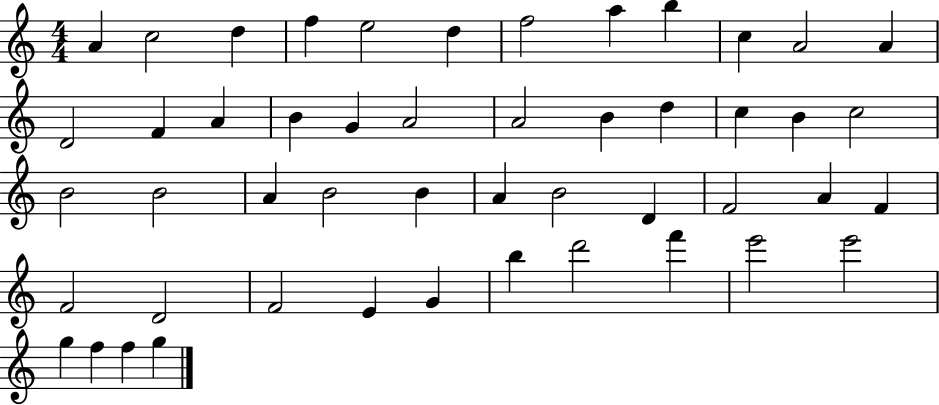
X:1
T:
M:4/4
L:1/8
K:C
A2 c4 d2 | f2 e4 d2 | f4 a2 b2 | c2 A4 A2 |
D4 F2 A2 | B2 G2 A4 | A4 B2 d2 | c2 B2 c4 |
B4 B4 | A2 B4 B2 | A2 B4 D2 | F4 A2 F2 |
F4 D4 | F4 E2 G2 | b2 d'4 f'2 | e'4 e'4 |
g2 f2 f2 g2 |]